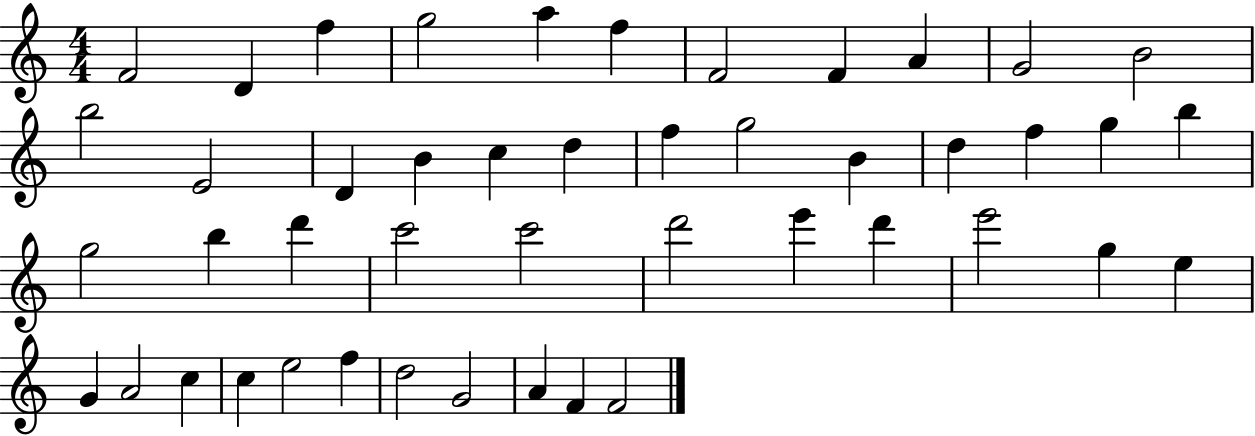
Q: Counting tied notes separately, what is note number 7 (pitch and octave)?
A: F4